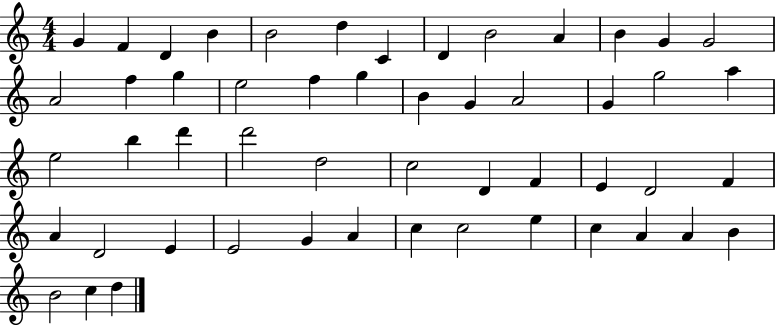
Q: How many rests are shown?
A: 0